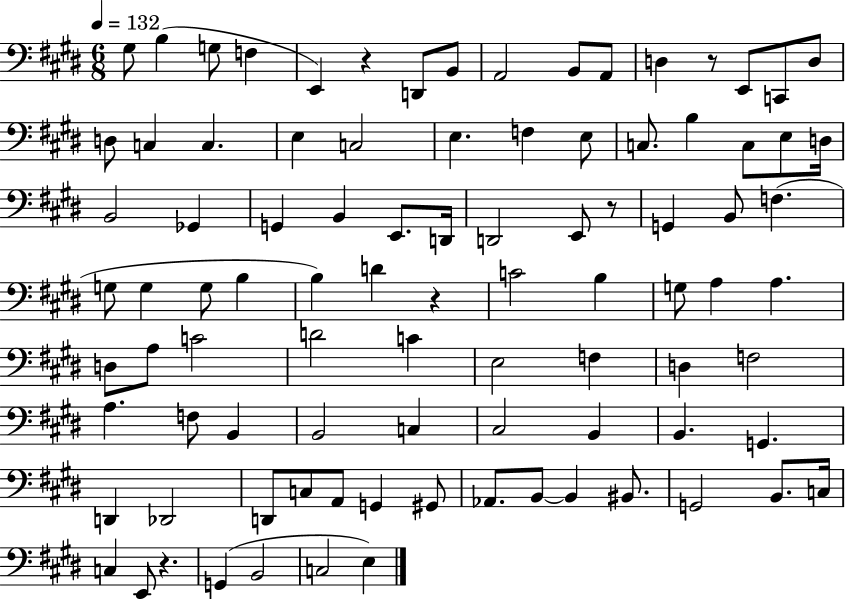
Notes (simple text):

G#3/e B3/q G3/e F3/q E2/q R/q D2/e B2/e A2/h B2/e A2/e D3/q R/e E2/e C2/e D3/e D3/e C3/q C3/q. E3/q C3/h E3/q. F3/q E3/e C3/e. B3/q C3/e E3/e D3/s B2/h Gb2/q G2/q B2/q E2/e. D2/s D2/h E2/e R/e G2/q B2/e F3/q. G3/e G3/q G3/e B3/q B3/q D4/q R/q C4/h B3/q G3/e A3/q A3/q. D3/e A3/e C4/h D4/h C4/q E3/h F3/q D3/q F3/h A3/q. F3/e B2/q B2/h C3/q C#3/h B2/q B2/q. G2/q. D2/q Db2/h D2/e C3/e A2/e G2/q G#2/e Ab2/e. B2/e B2/q B#2/e. G2/h B2/e. C3/s C3/q E2/e R/q. G2/q B2/h C3/h E3/q